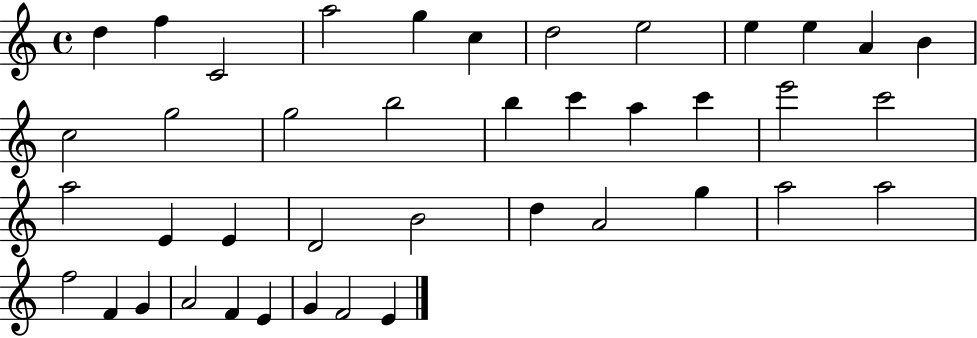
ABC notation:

X:1
T:
M:C
L:1/8
K:C
d2 f2 C4 | a4 g2 c2 | d4 e4 | e2 e2 A2 B2 |
c4 g4 | g4 b4 | b2 c'2 a2 c'2 | e'4 c'4 |
a4 E2 E2 | D4 B4 | d2 A4 g2 | a4 a4 |
f4 F2 G2 | A4 F2 E2 | G2 F4 E2 |]